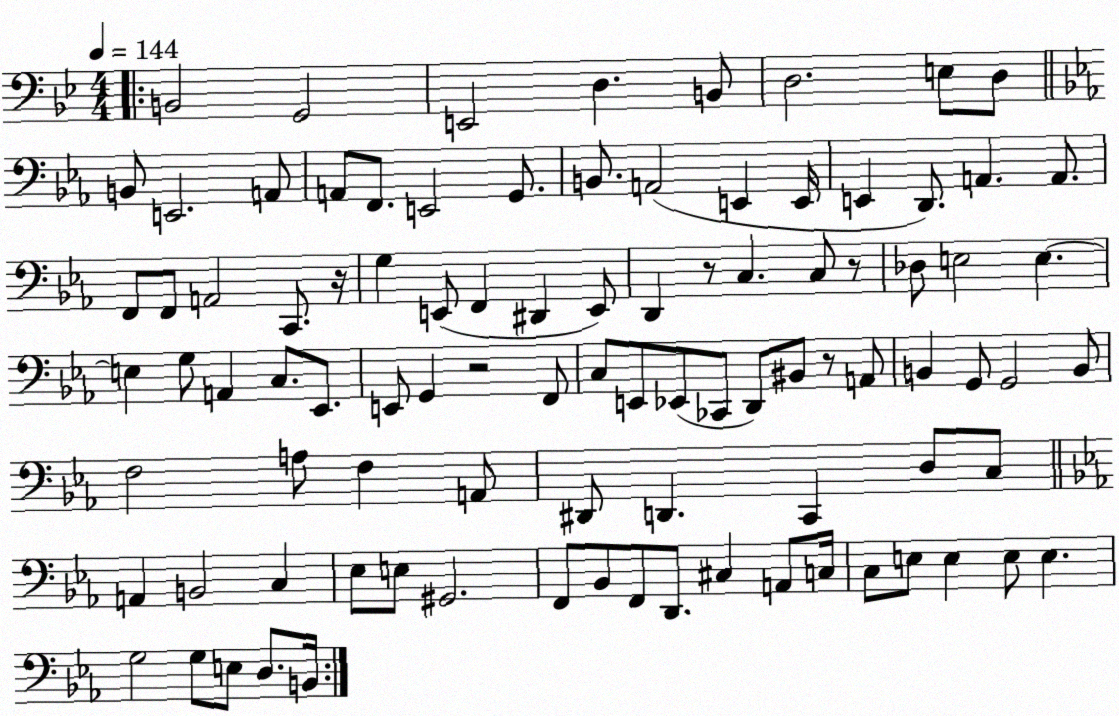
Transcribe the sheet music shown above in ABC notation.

X:1
T:
M:4/4
L:1/8
Q:1/4=144
K:Bb clef=bass
|: =B,,4 G,,4 | =E,,4 D,3 =B,, | D,6 =E, D, ||
K:Cm clef=bass
=B,, =E,,6 =A,, | =A,, F,,3/2 =E,,4 G,,3/2 | =B,,3/2 (=A,,4 =E,,2 =E,,/2 | =E,,2 D,,3/2) =A,,3 =A,,3/2 |
F,, F,, =A,,4 C,,3/2 z/2 | G,2 (=E,, F,,2 ^D,,2 =E,,) | D,,2 z C,3 C, z | _D, =E,4 =E,3- |
=E,2 G, =A,,2 C,3/2 _E,,3/2 | =E,, G,,2 z4 F,, | C, =E,, (_E,, _C,, D,,) ^B,, z =A,, | =B,,2 G,, G,,4 =B,, |
F,4 =A, F,2 =A,, | ^D,, =D,,3 C,,2 =D, C, ||
K:Eb clef=bass
=A,,2 =B,,4 C,2 | E, =E, ^G,,6 | F,, B,, F,, D,,3/2 ^C,2 =A,, =C,/2 | C, =E, =E,2 =E, =E,3 |
G,4 G, =E, D,3/2 =B,,/2 :|